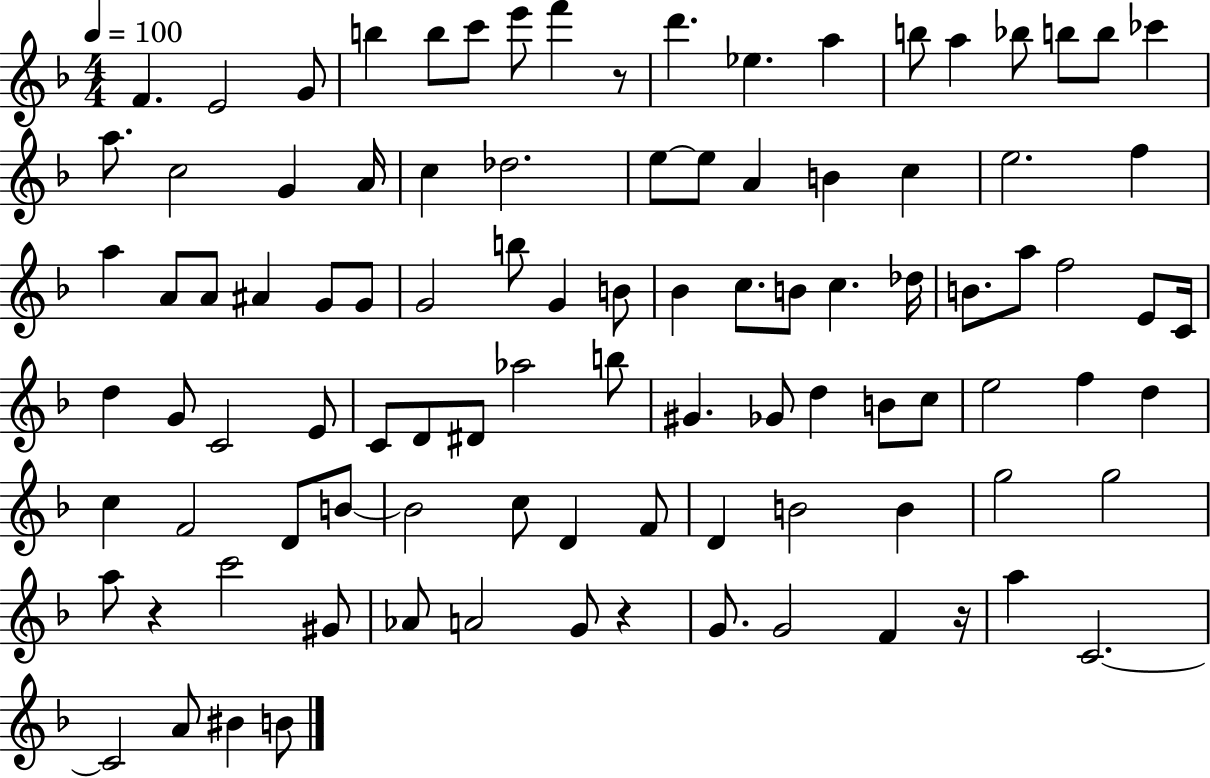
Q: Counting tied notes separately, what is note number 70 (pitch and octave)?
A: D4